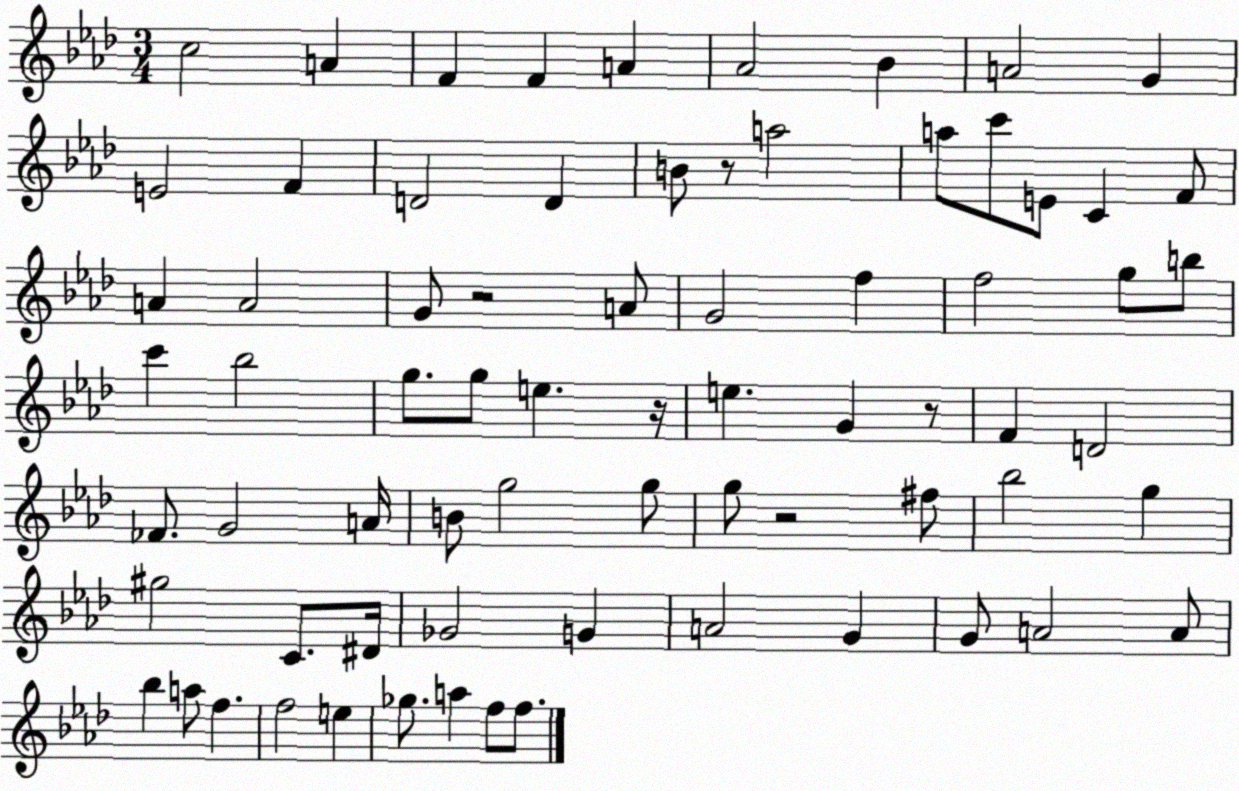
X:1
T:
M:3/4
L:1/8
K:Ab
c4 =A2 | F2 F2 =A2 | A4 B2 | =A4 G2 |
=E4 F2 | =D4 =D2 | =B z =a4 | =a c' =E C2 F |
=A2 =A4 | G z4 =A | G4 f2 | f4 g =b |
c'2 b4 | g3/2 g =e3 z/2 | =e3 G2 z | F2 =D4 |
_F3/2 G4 =A/2 | =B g4 g | g z4 ^f | b4 g2 |
^g4 C3/2 ^D/2 | _G4 =G2 | =A4 G2 | G =A4 =A |
b2 =a f3 | f4 =e2 | _g3/2 =a2 f f3/2 |]